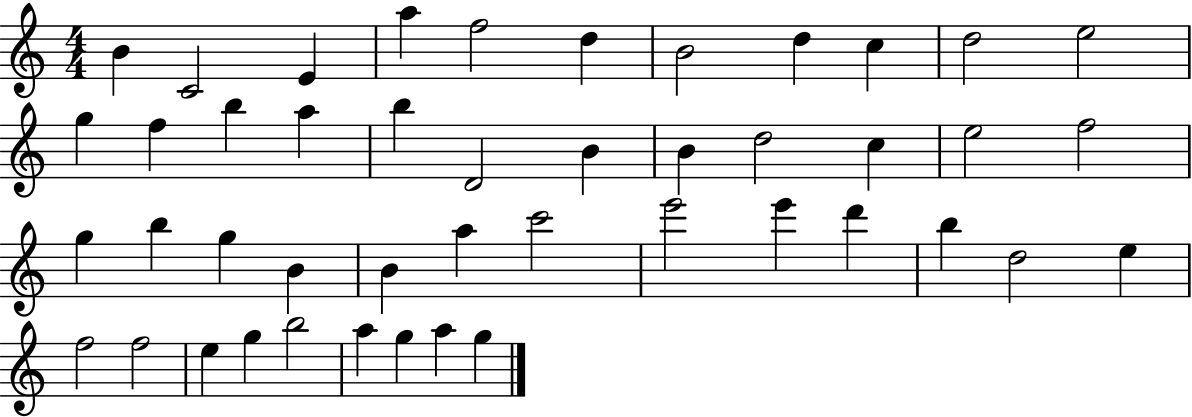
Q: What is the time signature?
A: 4/4